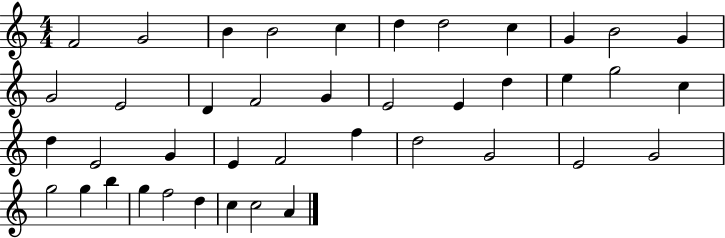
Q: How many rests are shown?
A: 0